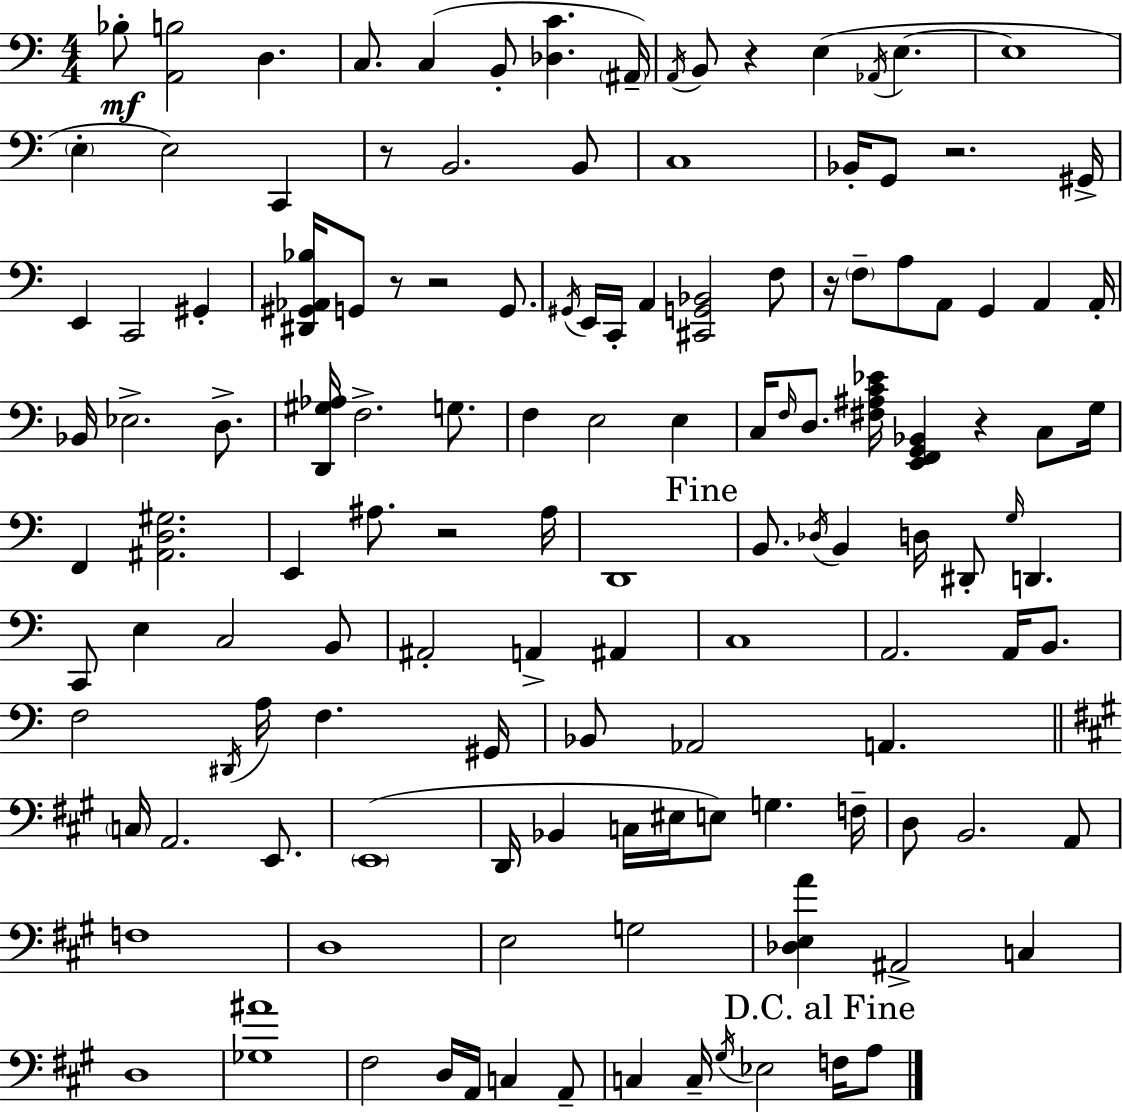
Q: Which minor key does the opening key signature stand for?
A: A minor